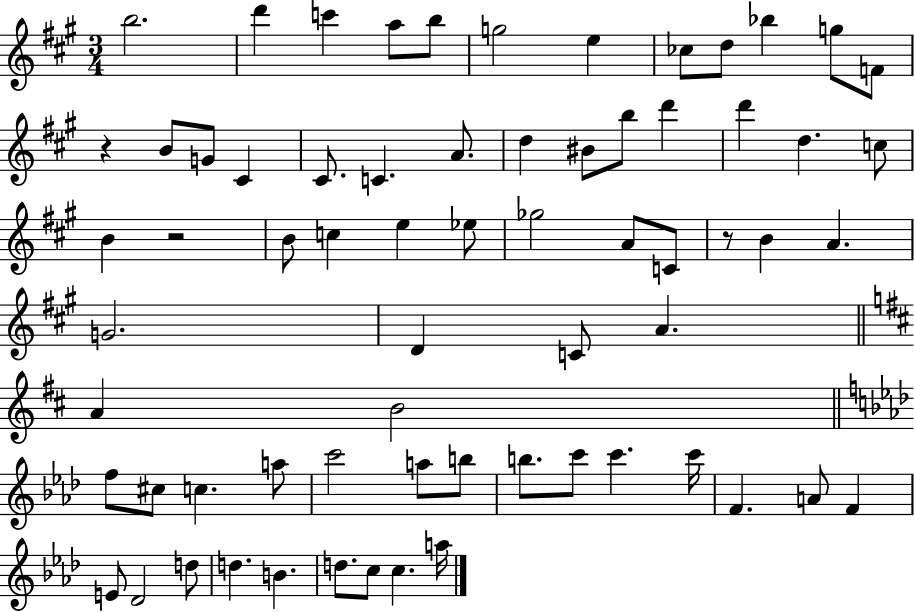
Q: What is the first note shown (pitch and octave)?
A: B5